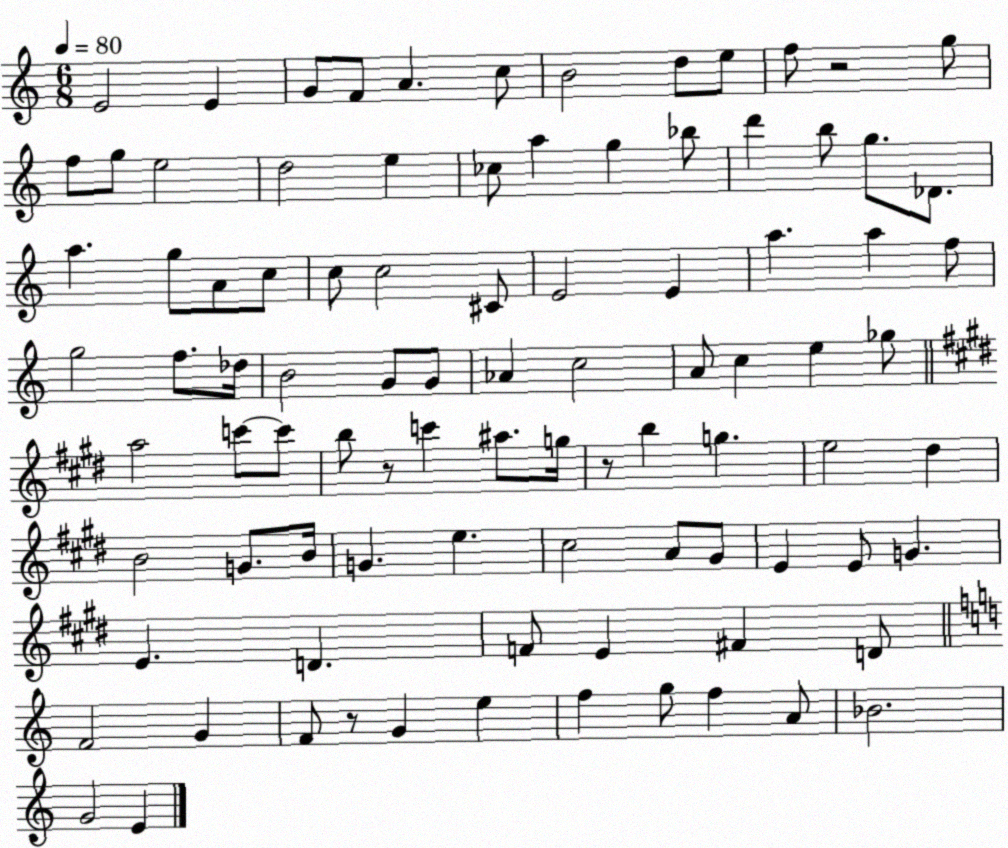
X:1
T:
M:6/8
L:1/8
Q:1/4=80
K:C
E4 E2 | G F A3 c | B4 d e | f z4 g |
f g e4 | d4 e2 | _c a2 g2 _b | d'2 b g3/2 _D3/2 |
a3 g A c | c c4 ^C | E4 E2 | a3 a2 f |
g4 f3/2 _d/2 | B4 G G | _A2 c4 | A c2 e2 _g ||
K:E
a4 =c'- =c' | b z =c'2 ^a3/2 =g/2 | z b2 =g3 | e4 d2 |
B4 =G3/2 B/2 | =G3 e3 | c4 A G | E2 E =G3 |
E3 =D3 | =F E2 ^F2 =D ||
K:Am
F4 G2 | F z G2 e2 | f2 g f2 A | _B6 |
G4 E2 |]